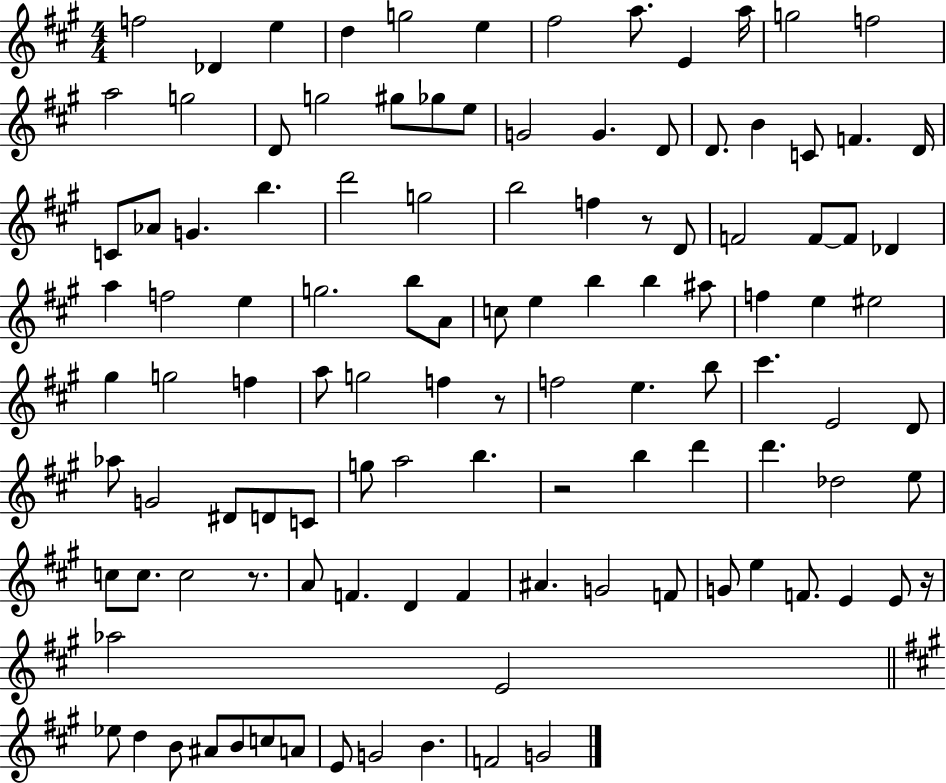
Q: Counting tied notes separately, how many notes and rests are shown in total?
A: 113